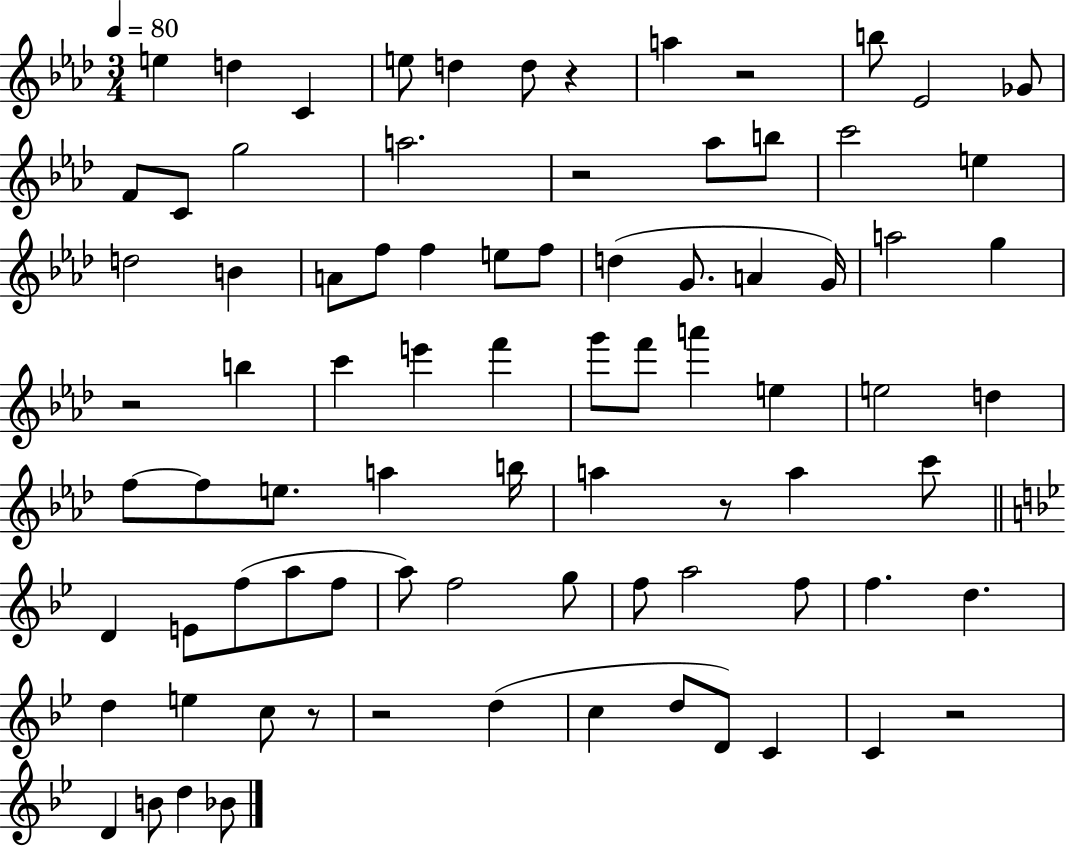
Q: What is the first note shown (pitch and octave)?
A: E5